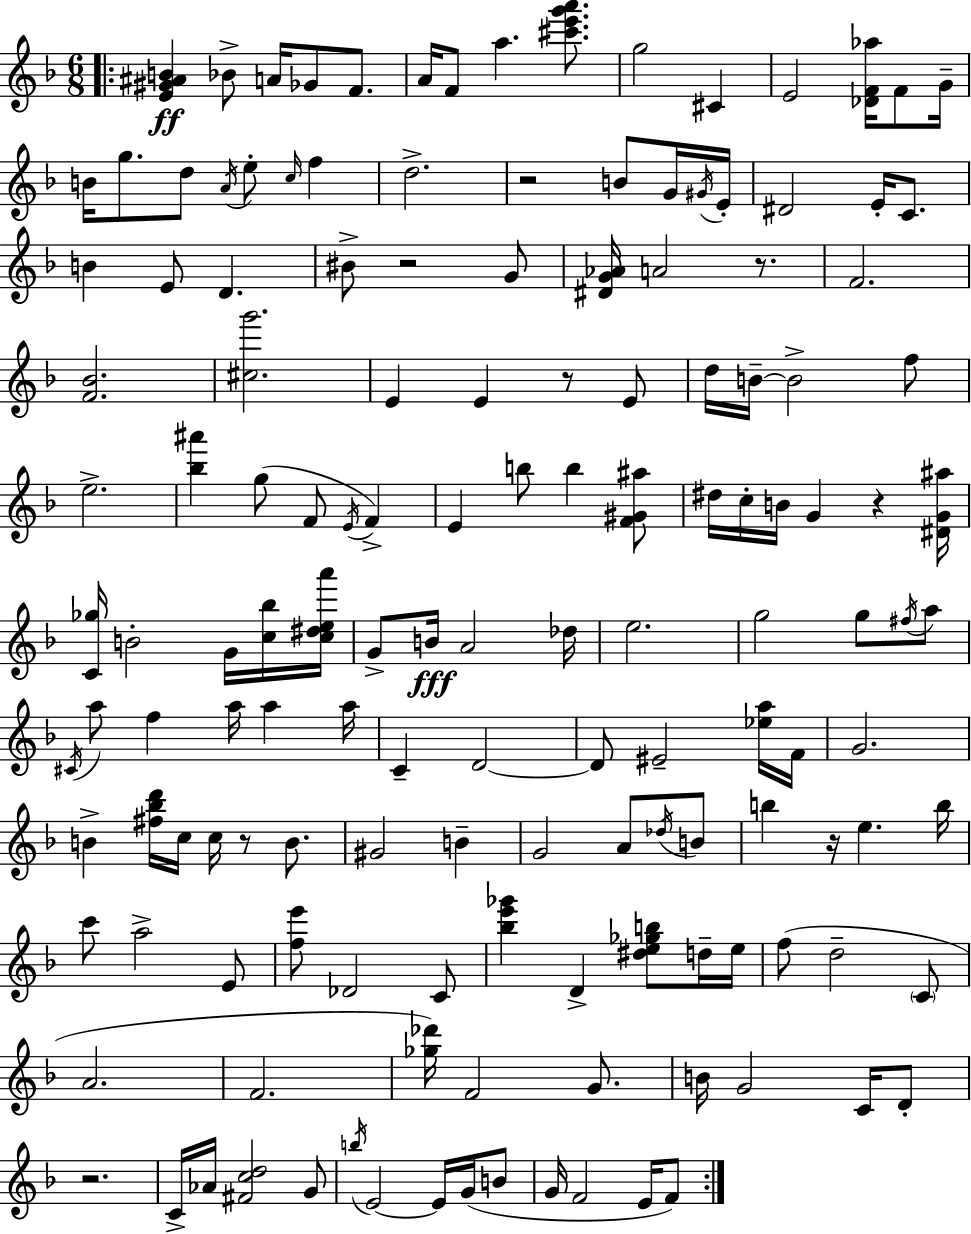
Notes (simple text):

[E4,G#4,A#4,B4]/q Bb4/e A4/s Gb4/e F4/e. A4/s F4/e A5/q. [C#6,E6,G6,A6]/e. G5/h C#4/q E4/h [Db4,F4,Ab5]/s F4/e G4/s B4/s G5/e. D5/e {A4/s} E5/e {C5/s} F5/q D5/h. R/h B4/e G4/s {G#4/s} E4/s D#4/h E4/s C4/e. B4/q E4/e D4/q. B#4/e R/h G4/e [D#4,G4,Ab4]/s A4/h R/e. F4/h. [F4,Bb4]/h. [C#5,G6]/h. E4/q E4/q R/e E4/e D5/s B4/s B4/h F5/e E5/h. [Bb5,A#6]/q G5/e F4/e {E4/s} F4/q E4/q B5/e B5/q [F4,G#4,A#5]/e D#5/s C5/s B4/s G4/q R/q [D#4,G4,A#5]/s [C4,Gb5]/s B4/h G4/s [C5,Bb5]/s [C5,D#5,E5,A6]/s G4/e B4/s A4/h Db5/s E5/h. G5/h G5/e {F#5/s} A5/e {C#4/s} A5/e F5/q A5/s A5/q A5/s C4/q D4/h D4/e E#4/h [Eb5,A5]/s F4/s G4/h. B4/q [F#5,Bb5,D6]/s C5/s C5/s R/e B4/e. G#4/h B4/q G4/h A4/e {Db5/s} B4/e B5/q R/s E5/q. B5/s C6/e A5/h E4/e [F5,E6]/e Db4/h C4/e [Bb5,E6,Gb6]/q D4/q [D#5,E5,Gb5,B5]/e D5/s E5/s F5/e D5/h C4/e A4/h. F4/h. [Gb5,Db6]/s F4/h G4/e. B4/s G4/h C4/s D4/e R/h. C4/s Ab4/s [F#4,C5,D5]/h G4/e {B5/s} E4/h E4/s G4/s B4/e G4/s F4/h E4/s F4/e